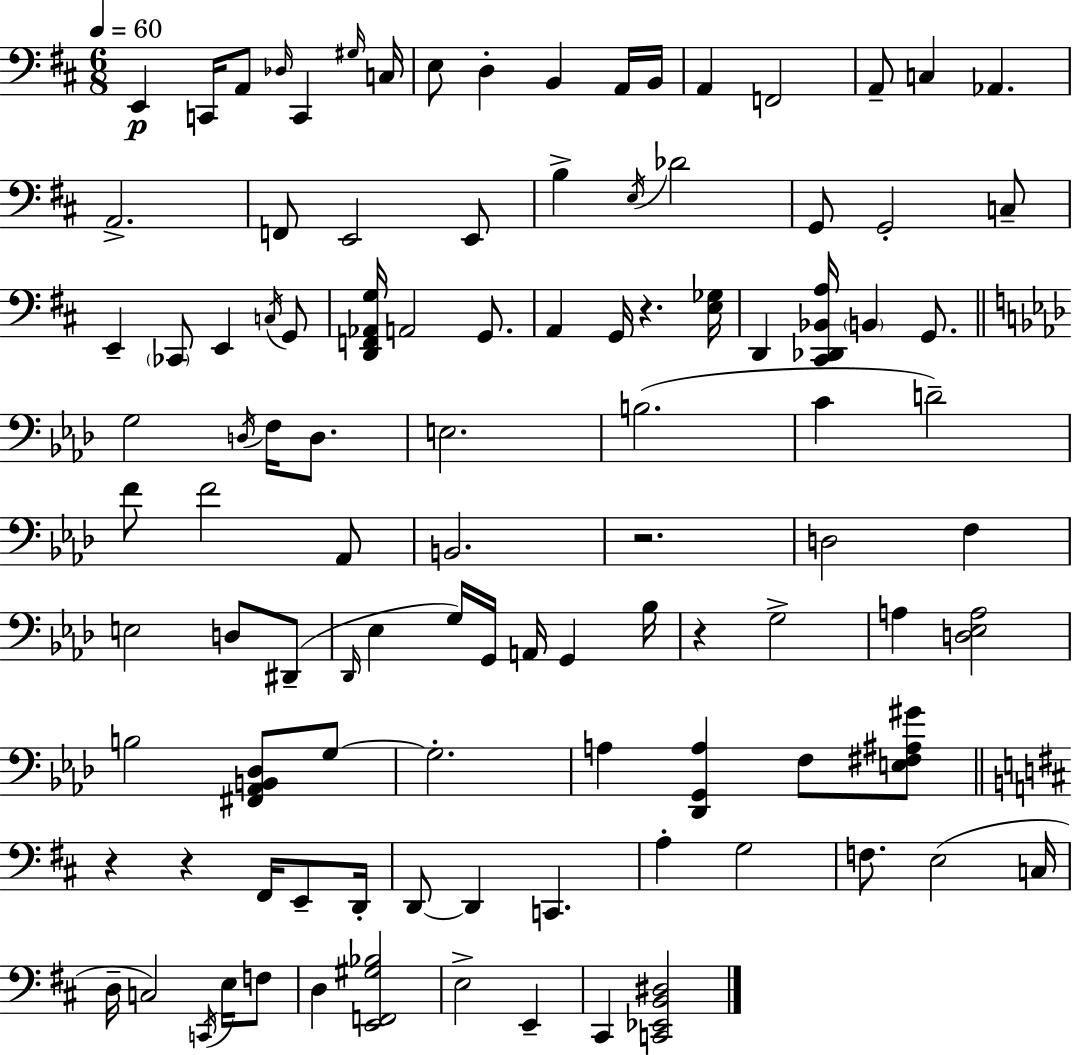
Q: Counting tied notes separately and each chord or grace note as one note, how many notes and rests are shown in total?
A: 104